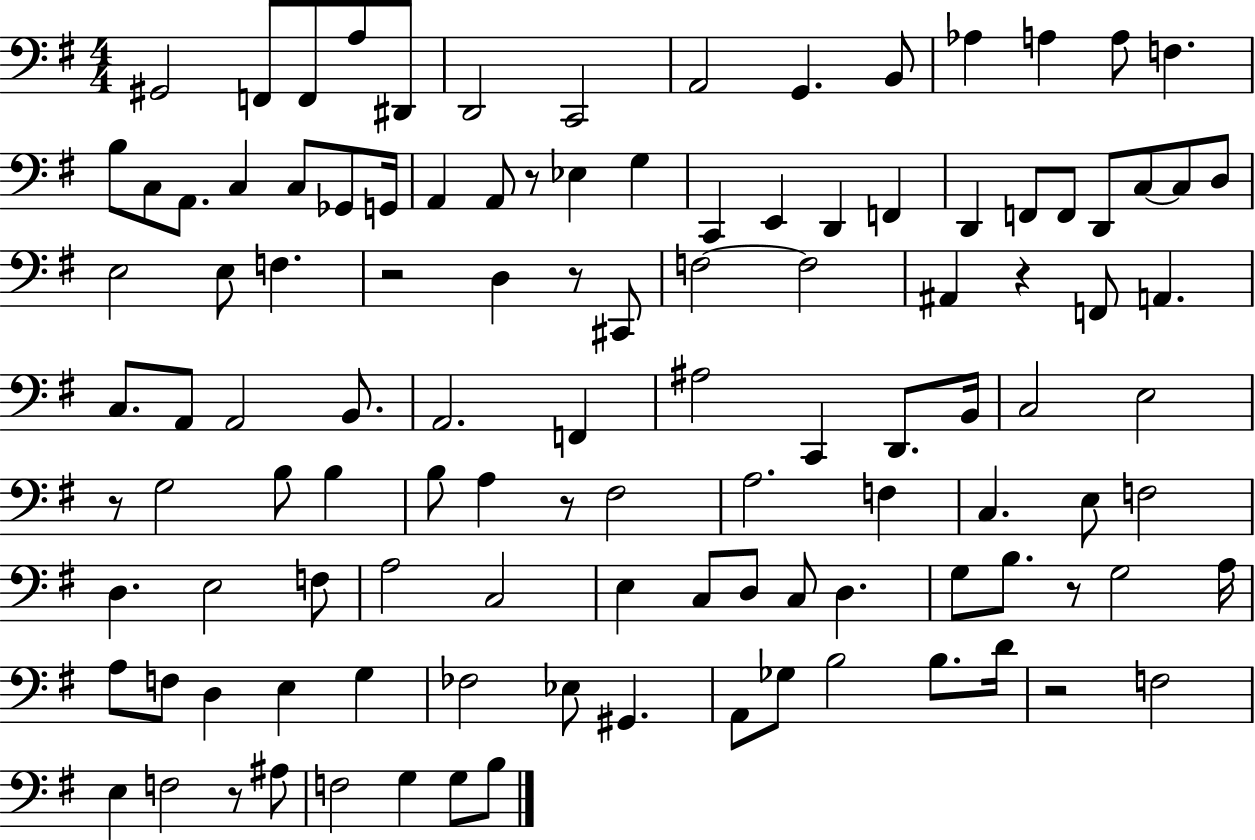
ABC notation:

X:1
T:
M:4/4
L:1/8
K:G clef=bass
^G,,4 =F,, =F,, A, ^D,, | D,,4 C,,4 | A,,4 G,,3 B,, | _A,2 =A,2 =A, =F,3 |
B, C, A,,3/2 C,2 C, _G,, =G,,/2 | A,,2 A,, z _E,2 G,2 | C,,2 E,,2 D,,2 =F,,2 | D,,2 =F,, =F,, D,, C,- C, D, |
E,4 E, =F,3 | z4 D,2 z ^C,, | =F,4- =F,4 | ^A,,2 z2 =F,, =A,,3 |
C,3/2 A,, A,,4 B,,3/2 | A,,6 =F,,2 | ^A,4 C,,2 D,,3/2 B,,/2 | C,4 E,4 |
z G,4 B, B,2 | B, A,2 z F,4 | A,6 =F,2 | C,3 E, =F,4 |
D,3 E,4 =F, | A,4 C,4 | E,2 C, D, C, D,3 | G, B,3/2 z G,4 A,/2 |
A, =F, D,2 E,2 G,2 | _F,4 _E, ^G,,3 | A,, _G, B,4 B,3/2 D/2 | z4 =F,4 |
E,2 =F,4 z ^A, | =F,4 G,2 G, B, |]